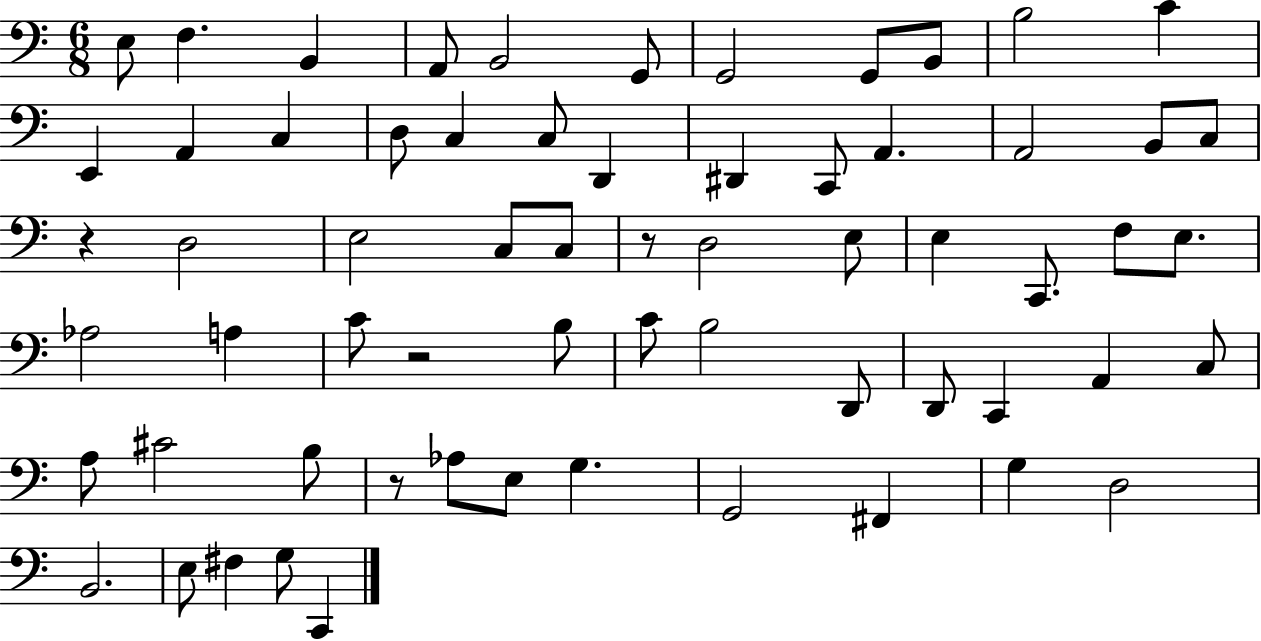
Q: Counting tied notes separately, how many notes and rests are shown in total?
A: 64